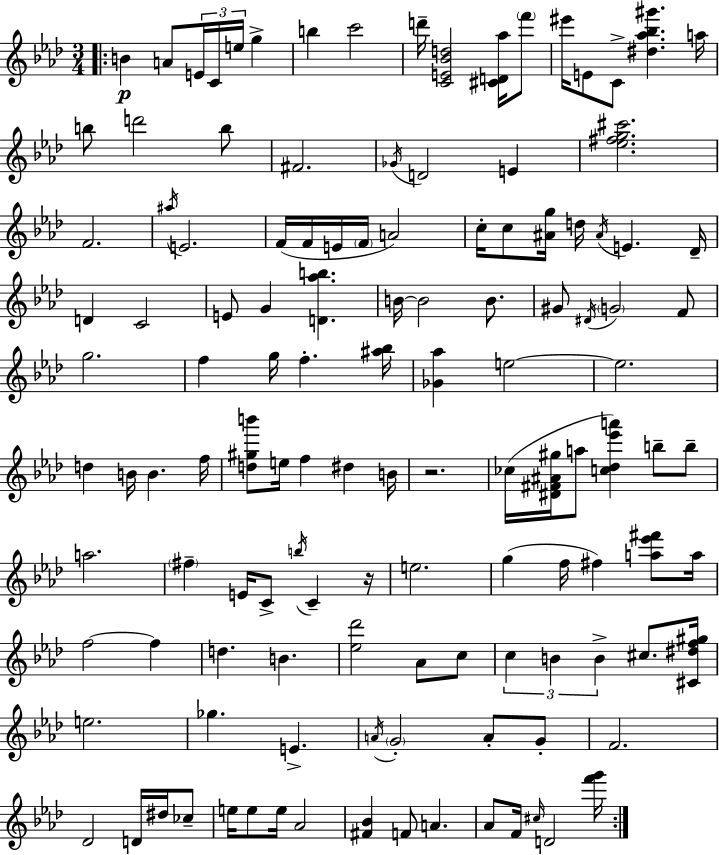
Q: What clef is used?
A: treble